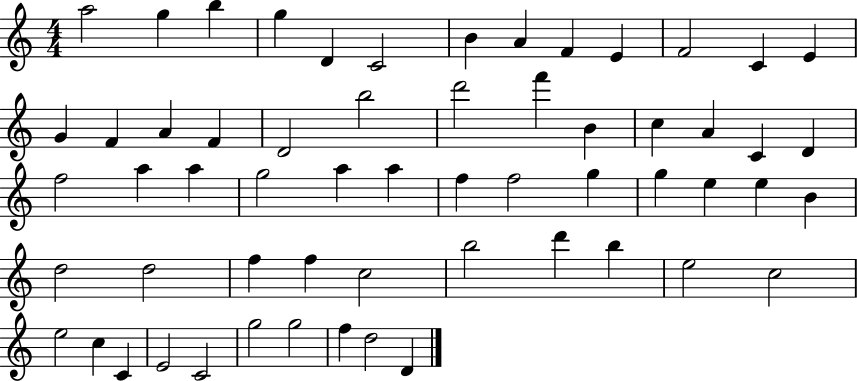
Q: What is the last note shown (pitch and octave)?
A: D4